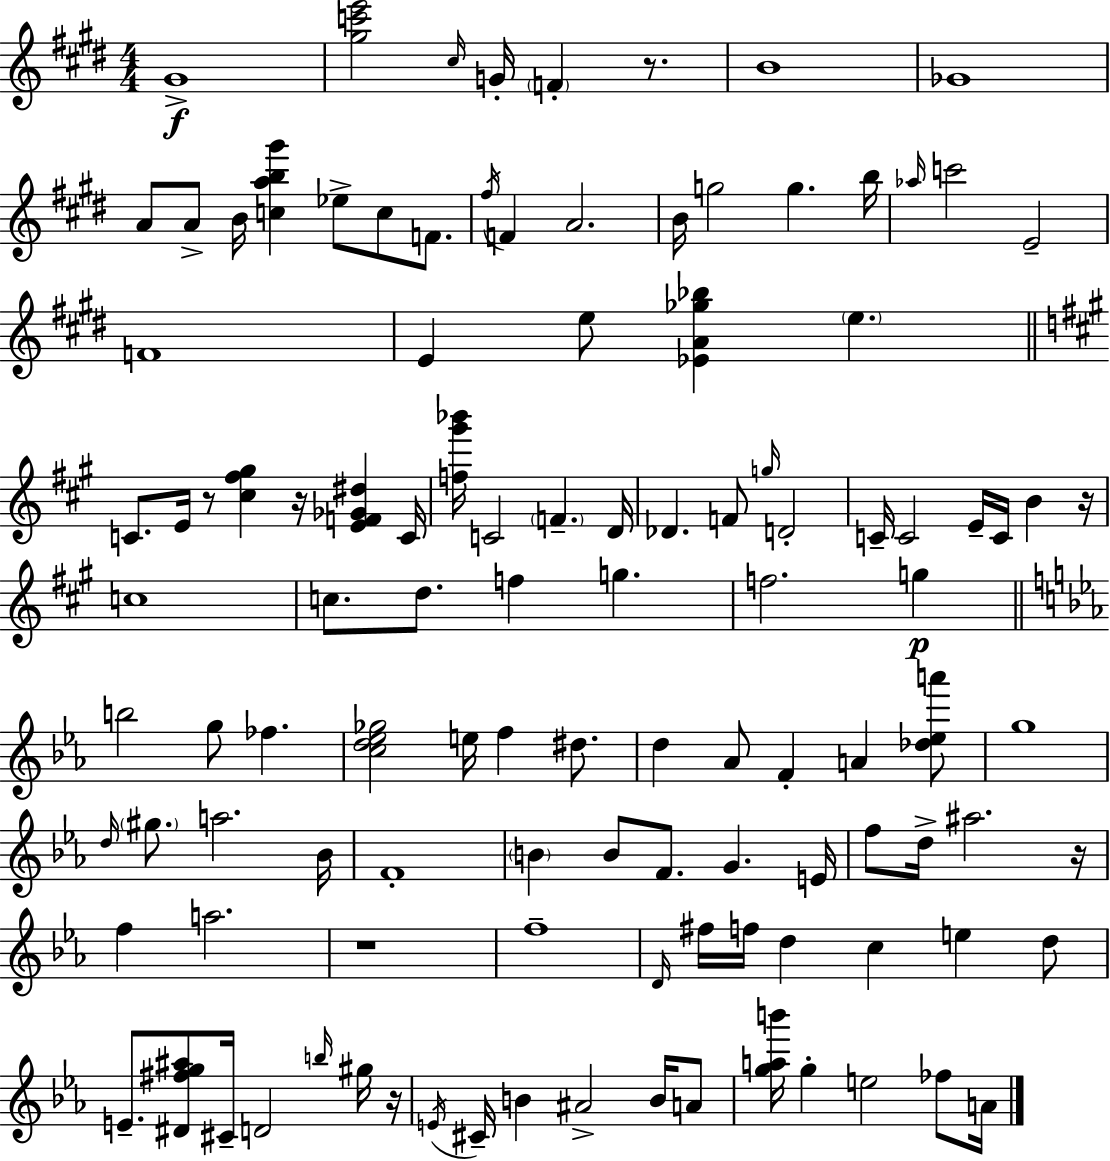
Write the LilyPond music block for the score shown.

{
  \clef treble
  \numericTimeSignature
  \time 4/4
  \key e \major
  gis'1->\f | <gis'' c''' e'''>2 \grace { cis''16 } g'16-. \parenthesize f'4-. r8. | b'1 | ges'1 | \break a'8 a'8-> b'16 <c'' a'' b'' gis'''>4 ees''8-> c''8 f'8. | \acciaccatura { fis''16 } f'4 a'2. | b'16 g''2 g''4. b''16 | \grace { aes''16 } c'''2 e'2-- | \break f'1 | e'4 e''8 <ees' a' ges'' bes''>4 \parenthesize e''4. | \bar "||" \break \key a \major c'8. e'16 r8 <cis'' fis'' gis''>4 r16 <e' f' ges' dis''>4 c'16 | <f'' gis''' bes'''>16 c'2 \parenthesize f'4.-- d'16 | des'4. f'8 \grace { g''16 } d'2-. | c'16-- c'2 e'16-- c'16 b'4 r16 | \break c''1 | c''8. d''8. f''4 g''4. | f''2. g''4\p | \bar "||" \break \key ees \major b''2 g''8 fes''4. | <c'' d'' ees'' ges''>2 e''16 f''4 dis''8. | d''4 aes'8 f'4-. a'4 <des'' ees'' a'''>8 | g''1 | \break \grace { d''16 } \parenthesize gis''8. a''2. bes'16 | f'1-. | \parenthesize b'4 b'8 f'8. g'4. e'16 | f''8 d''16-> ais''2. r16 | \break f''4 a''2. | r1 | f''1-- | \grace { d'16 } fis''16 f''16 d''4 c''4 e''4 d''8 | \break e'8.-- <dis' fis'' g'' ais''>8 cis'16-- d'2 \grace { b''16 } gis''16 r16 | \acciaccatura { e'16 } cis'16-- b'4 ais'2-> b'16 a'8 | <g'' a'' b'''>16 g''4-. e''2 fes''8 a'16 | \bar "|."
}